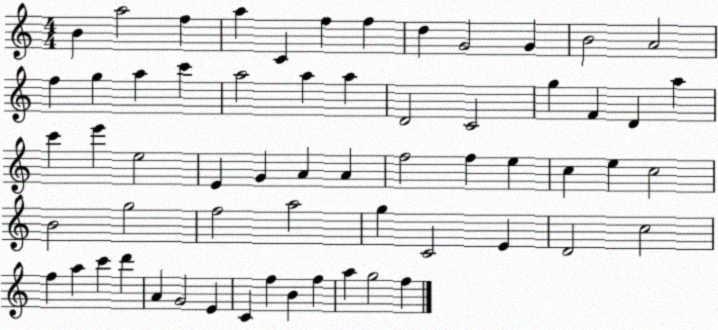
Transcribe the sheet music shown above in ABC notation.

X:1
T:
M:4/4
L:1/8
K:C
B2 a4 f2 | a2 C2 f2 f2 | d2 G4 G2 | B4 A4 |
f2 g2 a2 c'2 | a4 a2 a2 | D4 C4 | g2 F2 D2 a2 |
c'2 e'2 e4 | E2 G2 A2 A2 | f4 f2 e2 | c2 e2 c4 |
B4 g4 | f4 a4 | g2 C4 E2 | D4 c4 |
f2 a2 c'2 d'2 | A2 G4 E2 | C2 f2 B2 f2 | a2 g4 f2 |]